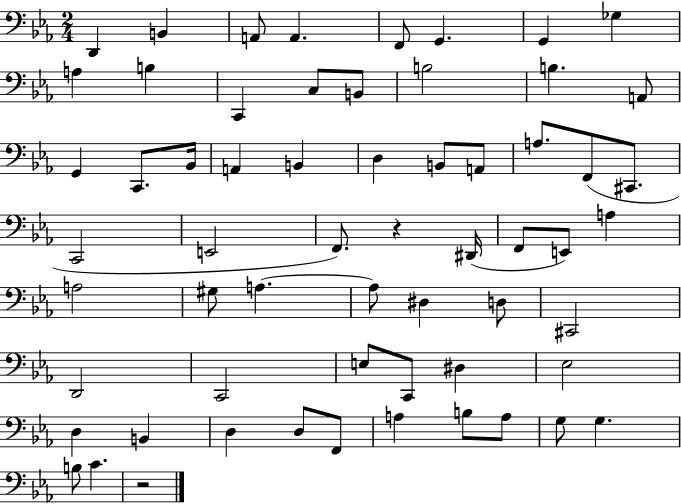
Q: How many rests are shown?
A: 2